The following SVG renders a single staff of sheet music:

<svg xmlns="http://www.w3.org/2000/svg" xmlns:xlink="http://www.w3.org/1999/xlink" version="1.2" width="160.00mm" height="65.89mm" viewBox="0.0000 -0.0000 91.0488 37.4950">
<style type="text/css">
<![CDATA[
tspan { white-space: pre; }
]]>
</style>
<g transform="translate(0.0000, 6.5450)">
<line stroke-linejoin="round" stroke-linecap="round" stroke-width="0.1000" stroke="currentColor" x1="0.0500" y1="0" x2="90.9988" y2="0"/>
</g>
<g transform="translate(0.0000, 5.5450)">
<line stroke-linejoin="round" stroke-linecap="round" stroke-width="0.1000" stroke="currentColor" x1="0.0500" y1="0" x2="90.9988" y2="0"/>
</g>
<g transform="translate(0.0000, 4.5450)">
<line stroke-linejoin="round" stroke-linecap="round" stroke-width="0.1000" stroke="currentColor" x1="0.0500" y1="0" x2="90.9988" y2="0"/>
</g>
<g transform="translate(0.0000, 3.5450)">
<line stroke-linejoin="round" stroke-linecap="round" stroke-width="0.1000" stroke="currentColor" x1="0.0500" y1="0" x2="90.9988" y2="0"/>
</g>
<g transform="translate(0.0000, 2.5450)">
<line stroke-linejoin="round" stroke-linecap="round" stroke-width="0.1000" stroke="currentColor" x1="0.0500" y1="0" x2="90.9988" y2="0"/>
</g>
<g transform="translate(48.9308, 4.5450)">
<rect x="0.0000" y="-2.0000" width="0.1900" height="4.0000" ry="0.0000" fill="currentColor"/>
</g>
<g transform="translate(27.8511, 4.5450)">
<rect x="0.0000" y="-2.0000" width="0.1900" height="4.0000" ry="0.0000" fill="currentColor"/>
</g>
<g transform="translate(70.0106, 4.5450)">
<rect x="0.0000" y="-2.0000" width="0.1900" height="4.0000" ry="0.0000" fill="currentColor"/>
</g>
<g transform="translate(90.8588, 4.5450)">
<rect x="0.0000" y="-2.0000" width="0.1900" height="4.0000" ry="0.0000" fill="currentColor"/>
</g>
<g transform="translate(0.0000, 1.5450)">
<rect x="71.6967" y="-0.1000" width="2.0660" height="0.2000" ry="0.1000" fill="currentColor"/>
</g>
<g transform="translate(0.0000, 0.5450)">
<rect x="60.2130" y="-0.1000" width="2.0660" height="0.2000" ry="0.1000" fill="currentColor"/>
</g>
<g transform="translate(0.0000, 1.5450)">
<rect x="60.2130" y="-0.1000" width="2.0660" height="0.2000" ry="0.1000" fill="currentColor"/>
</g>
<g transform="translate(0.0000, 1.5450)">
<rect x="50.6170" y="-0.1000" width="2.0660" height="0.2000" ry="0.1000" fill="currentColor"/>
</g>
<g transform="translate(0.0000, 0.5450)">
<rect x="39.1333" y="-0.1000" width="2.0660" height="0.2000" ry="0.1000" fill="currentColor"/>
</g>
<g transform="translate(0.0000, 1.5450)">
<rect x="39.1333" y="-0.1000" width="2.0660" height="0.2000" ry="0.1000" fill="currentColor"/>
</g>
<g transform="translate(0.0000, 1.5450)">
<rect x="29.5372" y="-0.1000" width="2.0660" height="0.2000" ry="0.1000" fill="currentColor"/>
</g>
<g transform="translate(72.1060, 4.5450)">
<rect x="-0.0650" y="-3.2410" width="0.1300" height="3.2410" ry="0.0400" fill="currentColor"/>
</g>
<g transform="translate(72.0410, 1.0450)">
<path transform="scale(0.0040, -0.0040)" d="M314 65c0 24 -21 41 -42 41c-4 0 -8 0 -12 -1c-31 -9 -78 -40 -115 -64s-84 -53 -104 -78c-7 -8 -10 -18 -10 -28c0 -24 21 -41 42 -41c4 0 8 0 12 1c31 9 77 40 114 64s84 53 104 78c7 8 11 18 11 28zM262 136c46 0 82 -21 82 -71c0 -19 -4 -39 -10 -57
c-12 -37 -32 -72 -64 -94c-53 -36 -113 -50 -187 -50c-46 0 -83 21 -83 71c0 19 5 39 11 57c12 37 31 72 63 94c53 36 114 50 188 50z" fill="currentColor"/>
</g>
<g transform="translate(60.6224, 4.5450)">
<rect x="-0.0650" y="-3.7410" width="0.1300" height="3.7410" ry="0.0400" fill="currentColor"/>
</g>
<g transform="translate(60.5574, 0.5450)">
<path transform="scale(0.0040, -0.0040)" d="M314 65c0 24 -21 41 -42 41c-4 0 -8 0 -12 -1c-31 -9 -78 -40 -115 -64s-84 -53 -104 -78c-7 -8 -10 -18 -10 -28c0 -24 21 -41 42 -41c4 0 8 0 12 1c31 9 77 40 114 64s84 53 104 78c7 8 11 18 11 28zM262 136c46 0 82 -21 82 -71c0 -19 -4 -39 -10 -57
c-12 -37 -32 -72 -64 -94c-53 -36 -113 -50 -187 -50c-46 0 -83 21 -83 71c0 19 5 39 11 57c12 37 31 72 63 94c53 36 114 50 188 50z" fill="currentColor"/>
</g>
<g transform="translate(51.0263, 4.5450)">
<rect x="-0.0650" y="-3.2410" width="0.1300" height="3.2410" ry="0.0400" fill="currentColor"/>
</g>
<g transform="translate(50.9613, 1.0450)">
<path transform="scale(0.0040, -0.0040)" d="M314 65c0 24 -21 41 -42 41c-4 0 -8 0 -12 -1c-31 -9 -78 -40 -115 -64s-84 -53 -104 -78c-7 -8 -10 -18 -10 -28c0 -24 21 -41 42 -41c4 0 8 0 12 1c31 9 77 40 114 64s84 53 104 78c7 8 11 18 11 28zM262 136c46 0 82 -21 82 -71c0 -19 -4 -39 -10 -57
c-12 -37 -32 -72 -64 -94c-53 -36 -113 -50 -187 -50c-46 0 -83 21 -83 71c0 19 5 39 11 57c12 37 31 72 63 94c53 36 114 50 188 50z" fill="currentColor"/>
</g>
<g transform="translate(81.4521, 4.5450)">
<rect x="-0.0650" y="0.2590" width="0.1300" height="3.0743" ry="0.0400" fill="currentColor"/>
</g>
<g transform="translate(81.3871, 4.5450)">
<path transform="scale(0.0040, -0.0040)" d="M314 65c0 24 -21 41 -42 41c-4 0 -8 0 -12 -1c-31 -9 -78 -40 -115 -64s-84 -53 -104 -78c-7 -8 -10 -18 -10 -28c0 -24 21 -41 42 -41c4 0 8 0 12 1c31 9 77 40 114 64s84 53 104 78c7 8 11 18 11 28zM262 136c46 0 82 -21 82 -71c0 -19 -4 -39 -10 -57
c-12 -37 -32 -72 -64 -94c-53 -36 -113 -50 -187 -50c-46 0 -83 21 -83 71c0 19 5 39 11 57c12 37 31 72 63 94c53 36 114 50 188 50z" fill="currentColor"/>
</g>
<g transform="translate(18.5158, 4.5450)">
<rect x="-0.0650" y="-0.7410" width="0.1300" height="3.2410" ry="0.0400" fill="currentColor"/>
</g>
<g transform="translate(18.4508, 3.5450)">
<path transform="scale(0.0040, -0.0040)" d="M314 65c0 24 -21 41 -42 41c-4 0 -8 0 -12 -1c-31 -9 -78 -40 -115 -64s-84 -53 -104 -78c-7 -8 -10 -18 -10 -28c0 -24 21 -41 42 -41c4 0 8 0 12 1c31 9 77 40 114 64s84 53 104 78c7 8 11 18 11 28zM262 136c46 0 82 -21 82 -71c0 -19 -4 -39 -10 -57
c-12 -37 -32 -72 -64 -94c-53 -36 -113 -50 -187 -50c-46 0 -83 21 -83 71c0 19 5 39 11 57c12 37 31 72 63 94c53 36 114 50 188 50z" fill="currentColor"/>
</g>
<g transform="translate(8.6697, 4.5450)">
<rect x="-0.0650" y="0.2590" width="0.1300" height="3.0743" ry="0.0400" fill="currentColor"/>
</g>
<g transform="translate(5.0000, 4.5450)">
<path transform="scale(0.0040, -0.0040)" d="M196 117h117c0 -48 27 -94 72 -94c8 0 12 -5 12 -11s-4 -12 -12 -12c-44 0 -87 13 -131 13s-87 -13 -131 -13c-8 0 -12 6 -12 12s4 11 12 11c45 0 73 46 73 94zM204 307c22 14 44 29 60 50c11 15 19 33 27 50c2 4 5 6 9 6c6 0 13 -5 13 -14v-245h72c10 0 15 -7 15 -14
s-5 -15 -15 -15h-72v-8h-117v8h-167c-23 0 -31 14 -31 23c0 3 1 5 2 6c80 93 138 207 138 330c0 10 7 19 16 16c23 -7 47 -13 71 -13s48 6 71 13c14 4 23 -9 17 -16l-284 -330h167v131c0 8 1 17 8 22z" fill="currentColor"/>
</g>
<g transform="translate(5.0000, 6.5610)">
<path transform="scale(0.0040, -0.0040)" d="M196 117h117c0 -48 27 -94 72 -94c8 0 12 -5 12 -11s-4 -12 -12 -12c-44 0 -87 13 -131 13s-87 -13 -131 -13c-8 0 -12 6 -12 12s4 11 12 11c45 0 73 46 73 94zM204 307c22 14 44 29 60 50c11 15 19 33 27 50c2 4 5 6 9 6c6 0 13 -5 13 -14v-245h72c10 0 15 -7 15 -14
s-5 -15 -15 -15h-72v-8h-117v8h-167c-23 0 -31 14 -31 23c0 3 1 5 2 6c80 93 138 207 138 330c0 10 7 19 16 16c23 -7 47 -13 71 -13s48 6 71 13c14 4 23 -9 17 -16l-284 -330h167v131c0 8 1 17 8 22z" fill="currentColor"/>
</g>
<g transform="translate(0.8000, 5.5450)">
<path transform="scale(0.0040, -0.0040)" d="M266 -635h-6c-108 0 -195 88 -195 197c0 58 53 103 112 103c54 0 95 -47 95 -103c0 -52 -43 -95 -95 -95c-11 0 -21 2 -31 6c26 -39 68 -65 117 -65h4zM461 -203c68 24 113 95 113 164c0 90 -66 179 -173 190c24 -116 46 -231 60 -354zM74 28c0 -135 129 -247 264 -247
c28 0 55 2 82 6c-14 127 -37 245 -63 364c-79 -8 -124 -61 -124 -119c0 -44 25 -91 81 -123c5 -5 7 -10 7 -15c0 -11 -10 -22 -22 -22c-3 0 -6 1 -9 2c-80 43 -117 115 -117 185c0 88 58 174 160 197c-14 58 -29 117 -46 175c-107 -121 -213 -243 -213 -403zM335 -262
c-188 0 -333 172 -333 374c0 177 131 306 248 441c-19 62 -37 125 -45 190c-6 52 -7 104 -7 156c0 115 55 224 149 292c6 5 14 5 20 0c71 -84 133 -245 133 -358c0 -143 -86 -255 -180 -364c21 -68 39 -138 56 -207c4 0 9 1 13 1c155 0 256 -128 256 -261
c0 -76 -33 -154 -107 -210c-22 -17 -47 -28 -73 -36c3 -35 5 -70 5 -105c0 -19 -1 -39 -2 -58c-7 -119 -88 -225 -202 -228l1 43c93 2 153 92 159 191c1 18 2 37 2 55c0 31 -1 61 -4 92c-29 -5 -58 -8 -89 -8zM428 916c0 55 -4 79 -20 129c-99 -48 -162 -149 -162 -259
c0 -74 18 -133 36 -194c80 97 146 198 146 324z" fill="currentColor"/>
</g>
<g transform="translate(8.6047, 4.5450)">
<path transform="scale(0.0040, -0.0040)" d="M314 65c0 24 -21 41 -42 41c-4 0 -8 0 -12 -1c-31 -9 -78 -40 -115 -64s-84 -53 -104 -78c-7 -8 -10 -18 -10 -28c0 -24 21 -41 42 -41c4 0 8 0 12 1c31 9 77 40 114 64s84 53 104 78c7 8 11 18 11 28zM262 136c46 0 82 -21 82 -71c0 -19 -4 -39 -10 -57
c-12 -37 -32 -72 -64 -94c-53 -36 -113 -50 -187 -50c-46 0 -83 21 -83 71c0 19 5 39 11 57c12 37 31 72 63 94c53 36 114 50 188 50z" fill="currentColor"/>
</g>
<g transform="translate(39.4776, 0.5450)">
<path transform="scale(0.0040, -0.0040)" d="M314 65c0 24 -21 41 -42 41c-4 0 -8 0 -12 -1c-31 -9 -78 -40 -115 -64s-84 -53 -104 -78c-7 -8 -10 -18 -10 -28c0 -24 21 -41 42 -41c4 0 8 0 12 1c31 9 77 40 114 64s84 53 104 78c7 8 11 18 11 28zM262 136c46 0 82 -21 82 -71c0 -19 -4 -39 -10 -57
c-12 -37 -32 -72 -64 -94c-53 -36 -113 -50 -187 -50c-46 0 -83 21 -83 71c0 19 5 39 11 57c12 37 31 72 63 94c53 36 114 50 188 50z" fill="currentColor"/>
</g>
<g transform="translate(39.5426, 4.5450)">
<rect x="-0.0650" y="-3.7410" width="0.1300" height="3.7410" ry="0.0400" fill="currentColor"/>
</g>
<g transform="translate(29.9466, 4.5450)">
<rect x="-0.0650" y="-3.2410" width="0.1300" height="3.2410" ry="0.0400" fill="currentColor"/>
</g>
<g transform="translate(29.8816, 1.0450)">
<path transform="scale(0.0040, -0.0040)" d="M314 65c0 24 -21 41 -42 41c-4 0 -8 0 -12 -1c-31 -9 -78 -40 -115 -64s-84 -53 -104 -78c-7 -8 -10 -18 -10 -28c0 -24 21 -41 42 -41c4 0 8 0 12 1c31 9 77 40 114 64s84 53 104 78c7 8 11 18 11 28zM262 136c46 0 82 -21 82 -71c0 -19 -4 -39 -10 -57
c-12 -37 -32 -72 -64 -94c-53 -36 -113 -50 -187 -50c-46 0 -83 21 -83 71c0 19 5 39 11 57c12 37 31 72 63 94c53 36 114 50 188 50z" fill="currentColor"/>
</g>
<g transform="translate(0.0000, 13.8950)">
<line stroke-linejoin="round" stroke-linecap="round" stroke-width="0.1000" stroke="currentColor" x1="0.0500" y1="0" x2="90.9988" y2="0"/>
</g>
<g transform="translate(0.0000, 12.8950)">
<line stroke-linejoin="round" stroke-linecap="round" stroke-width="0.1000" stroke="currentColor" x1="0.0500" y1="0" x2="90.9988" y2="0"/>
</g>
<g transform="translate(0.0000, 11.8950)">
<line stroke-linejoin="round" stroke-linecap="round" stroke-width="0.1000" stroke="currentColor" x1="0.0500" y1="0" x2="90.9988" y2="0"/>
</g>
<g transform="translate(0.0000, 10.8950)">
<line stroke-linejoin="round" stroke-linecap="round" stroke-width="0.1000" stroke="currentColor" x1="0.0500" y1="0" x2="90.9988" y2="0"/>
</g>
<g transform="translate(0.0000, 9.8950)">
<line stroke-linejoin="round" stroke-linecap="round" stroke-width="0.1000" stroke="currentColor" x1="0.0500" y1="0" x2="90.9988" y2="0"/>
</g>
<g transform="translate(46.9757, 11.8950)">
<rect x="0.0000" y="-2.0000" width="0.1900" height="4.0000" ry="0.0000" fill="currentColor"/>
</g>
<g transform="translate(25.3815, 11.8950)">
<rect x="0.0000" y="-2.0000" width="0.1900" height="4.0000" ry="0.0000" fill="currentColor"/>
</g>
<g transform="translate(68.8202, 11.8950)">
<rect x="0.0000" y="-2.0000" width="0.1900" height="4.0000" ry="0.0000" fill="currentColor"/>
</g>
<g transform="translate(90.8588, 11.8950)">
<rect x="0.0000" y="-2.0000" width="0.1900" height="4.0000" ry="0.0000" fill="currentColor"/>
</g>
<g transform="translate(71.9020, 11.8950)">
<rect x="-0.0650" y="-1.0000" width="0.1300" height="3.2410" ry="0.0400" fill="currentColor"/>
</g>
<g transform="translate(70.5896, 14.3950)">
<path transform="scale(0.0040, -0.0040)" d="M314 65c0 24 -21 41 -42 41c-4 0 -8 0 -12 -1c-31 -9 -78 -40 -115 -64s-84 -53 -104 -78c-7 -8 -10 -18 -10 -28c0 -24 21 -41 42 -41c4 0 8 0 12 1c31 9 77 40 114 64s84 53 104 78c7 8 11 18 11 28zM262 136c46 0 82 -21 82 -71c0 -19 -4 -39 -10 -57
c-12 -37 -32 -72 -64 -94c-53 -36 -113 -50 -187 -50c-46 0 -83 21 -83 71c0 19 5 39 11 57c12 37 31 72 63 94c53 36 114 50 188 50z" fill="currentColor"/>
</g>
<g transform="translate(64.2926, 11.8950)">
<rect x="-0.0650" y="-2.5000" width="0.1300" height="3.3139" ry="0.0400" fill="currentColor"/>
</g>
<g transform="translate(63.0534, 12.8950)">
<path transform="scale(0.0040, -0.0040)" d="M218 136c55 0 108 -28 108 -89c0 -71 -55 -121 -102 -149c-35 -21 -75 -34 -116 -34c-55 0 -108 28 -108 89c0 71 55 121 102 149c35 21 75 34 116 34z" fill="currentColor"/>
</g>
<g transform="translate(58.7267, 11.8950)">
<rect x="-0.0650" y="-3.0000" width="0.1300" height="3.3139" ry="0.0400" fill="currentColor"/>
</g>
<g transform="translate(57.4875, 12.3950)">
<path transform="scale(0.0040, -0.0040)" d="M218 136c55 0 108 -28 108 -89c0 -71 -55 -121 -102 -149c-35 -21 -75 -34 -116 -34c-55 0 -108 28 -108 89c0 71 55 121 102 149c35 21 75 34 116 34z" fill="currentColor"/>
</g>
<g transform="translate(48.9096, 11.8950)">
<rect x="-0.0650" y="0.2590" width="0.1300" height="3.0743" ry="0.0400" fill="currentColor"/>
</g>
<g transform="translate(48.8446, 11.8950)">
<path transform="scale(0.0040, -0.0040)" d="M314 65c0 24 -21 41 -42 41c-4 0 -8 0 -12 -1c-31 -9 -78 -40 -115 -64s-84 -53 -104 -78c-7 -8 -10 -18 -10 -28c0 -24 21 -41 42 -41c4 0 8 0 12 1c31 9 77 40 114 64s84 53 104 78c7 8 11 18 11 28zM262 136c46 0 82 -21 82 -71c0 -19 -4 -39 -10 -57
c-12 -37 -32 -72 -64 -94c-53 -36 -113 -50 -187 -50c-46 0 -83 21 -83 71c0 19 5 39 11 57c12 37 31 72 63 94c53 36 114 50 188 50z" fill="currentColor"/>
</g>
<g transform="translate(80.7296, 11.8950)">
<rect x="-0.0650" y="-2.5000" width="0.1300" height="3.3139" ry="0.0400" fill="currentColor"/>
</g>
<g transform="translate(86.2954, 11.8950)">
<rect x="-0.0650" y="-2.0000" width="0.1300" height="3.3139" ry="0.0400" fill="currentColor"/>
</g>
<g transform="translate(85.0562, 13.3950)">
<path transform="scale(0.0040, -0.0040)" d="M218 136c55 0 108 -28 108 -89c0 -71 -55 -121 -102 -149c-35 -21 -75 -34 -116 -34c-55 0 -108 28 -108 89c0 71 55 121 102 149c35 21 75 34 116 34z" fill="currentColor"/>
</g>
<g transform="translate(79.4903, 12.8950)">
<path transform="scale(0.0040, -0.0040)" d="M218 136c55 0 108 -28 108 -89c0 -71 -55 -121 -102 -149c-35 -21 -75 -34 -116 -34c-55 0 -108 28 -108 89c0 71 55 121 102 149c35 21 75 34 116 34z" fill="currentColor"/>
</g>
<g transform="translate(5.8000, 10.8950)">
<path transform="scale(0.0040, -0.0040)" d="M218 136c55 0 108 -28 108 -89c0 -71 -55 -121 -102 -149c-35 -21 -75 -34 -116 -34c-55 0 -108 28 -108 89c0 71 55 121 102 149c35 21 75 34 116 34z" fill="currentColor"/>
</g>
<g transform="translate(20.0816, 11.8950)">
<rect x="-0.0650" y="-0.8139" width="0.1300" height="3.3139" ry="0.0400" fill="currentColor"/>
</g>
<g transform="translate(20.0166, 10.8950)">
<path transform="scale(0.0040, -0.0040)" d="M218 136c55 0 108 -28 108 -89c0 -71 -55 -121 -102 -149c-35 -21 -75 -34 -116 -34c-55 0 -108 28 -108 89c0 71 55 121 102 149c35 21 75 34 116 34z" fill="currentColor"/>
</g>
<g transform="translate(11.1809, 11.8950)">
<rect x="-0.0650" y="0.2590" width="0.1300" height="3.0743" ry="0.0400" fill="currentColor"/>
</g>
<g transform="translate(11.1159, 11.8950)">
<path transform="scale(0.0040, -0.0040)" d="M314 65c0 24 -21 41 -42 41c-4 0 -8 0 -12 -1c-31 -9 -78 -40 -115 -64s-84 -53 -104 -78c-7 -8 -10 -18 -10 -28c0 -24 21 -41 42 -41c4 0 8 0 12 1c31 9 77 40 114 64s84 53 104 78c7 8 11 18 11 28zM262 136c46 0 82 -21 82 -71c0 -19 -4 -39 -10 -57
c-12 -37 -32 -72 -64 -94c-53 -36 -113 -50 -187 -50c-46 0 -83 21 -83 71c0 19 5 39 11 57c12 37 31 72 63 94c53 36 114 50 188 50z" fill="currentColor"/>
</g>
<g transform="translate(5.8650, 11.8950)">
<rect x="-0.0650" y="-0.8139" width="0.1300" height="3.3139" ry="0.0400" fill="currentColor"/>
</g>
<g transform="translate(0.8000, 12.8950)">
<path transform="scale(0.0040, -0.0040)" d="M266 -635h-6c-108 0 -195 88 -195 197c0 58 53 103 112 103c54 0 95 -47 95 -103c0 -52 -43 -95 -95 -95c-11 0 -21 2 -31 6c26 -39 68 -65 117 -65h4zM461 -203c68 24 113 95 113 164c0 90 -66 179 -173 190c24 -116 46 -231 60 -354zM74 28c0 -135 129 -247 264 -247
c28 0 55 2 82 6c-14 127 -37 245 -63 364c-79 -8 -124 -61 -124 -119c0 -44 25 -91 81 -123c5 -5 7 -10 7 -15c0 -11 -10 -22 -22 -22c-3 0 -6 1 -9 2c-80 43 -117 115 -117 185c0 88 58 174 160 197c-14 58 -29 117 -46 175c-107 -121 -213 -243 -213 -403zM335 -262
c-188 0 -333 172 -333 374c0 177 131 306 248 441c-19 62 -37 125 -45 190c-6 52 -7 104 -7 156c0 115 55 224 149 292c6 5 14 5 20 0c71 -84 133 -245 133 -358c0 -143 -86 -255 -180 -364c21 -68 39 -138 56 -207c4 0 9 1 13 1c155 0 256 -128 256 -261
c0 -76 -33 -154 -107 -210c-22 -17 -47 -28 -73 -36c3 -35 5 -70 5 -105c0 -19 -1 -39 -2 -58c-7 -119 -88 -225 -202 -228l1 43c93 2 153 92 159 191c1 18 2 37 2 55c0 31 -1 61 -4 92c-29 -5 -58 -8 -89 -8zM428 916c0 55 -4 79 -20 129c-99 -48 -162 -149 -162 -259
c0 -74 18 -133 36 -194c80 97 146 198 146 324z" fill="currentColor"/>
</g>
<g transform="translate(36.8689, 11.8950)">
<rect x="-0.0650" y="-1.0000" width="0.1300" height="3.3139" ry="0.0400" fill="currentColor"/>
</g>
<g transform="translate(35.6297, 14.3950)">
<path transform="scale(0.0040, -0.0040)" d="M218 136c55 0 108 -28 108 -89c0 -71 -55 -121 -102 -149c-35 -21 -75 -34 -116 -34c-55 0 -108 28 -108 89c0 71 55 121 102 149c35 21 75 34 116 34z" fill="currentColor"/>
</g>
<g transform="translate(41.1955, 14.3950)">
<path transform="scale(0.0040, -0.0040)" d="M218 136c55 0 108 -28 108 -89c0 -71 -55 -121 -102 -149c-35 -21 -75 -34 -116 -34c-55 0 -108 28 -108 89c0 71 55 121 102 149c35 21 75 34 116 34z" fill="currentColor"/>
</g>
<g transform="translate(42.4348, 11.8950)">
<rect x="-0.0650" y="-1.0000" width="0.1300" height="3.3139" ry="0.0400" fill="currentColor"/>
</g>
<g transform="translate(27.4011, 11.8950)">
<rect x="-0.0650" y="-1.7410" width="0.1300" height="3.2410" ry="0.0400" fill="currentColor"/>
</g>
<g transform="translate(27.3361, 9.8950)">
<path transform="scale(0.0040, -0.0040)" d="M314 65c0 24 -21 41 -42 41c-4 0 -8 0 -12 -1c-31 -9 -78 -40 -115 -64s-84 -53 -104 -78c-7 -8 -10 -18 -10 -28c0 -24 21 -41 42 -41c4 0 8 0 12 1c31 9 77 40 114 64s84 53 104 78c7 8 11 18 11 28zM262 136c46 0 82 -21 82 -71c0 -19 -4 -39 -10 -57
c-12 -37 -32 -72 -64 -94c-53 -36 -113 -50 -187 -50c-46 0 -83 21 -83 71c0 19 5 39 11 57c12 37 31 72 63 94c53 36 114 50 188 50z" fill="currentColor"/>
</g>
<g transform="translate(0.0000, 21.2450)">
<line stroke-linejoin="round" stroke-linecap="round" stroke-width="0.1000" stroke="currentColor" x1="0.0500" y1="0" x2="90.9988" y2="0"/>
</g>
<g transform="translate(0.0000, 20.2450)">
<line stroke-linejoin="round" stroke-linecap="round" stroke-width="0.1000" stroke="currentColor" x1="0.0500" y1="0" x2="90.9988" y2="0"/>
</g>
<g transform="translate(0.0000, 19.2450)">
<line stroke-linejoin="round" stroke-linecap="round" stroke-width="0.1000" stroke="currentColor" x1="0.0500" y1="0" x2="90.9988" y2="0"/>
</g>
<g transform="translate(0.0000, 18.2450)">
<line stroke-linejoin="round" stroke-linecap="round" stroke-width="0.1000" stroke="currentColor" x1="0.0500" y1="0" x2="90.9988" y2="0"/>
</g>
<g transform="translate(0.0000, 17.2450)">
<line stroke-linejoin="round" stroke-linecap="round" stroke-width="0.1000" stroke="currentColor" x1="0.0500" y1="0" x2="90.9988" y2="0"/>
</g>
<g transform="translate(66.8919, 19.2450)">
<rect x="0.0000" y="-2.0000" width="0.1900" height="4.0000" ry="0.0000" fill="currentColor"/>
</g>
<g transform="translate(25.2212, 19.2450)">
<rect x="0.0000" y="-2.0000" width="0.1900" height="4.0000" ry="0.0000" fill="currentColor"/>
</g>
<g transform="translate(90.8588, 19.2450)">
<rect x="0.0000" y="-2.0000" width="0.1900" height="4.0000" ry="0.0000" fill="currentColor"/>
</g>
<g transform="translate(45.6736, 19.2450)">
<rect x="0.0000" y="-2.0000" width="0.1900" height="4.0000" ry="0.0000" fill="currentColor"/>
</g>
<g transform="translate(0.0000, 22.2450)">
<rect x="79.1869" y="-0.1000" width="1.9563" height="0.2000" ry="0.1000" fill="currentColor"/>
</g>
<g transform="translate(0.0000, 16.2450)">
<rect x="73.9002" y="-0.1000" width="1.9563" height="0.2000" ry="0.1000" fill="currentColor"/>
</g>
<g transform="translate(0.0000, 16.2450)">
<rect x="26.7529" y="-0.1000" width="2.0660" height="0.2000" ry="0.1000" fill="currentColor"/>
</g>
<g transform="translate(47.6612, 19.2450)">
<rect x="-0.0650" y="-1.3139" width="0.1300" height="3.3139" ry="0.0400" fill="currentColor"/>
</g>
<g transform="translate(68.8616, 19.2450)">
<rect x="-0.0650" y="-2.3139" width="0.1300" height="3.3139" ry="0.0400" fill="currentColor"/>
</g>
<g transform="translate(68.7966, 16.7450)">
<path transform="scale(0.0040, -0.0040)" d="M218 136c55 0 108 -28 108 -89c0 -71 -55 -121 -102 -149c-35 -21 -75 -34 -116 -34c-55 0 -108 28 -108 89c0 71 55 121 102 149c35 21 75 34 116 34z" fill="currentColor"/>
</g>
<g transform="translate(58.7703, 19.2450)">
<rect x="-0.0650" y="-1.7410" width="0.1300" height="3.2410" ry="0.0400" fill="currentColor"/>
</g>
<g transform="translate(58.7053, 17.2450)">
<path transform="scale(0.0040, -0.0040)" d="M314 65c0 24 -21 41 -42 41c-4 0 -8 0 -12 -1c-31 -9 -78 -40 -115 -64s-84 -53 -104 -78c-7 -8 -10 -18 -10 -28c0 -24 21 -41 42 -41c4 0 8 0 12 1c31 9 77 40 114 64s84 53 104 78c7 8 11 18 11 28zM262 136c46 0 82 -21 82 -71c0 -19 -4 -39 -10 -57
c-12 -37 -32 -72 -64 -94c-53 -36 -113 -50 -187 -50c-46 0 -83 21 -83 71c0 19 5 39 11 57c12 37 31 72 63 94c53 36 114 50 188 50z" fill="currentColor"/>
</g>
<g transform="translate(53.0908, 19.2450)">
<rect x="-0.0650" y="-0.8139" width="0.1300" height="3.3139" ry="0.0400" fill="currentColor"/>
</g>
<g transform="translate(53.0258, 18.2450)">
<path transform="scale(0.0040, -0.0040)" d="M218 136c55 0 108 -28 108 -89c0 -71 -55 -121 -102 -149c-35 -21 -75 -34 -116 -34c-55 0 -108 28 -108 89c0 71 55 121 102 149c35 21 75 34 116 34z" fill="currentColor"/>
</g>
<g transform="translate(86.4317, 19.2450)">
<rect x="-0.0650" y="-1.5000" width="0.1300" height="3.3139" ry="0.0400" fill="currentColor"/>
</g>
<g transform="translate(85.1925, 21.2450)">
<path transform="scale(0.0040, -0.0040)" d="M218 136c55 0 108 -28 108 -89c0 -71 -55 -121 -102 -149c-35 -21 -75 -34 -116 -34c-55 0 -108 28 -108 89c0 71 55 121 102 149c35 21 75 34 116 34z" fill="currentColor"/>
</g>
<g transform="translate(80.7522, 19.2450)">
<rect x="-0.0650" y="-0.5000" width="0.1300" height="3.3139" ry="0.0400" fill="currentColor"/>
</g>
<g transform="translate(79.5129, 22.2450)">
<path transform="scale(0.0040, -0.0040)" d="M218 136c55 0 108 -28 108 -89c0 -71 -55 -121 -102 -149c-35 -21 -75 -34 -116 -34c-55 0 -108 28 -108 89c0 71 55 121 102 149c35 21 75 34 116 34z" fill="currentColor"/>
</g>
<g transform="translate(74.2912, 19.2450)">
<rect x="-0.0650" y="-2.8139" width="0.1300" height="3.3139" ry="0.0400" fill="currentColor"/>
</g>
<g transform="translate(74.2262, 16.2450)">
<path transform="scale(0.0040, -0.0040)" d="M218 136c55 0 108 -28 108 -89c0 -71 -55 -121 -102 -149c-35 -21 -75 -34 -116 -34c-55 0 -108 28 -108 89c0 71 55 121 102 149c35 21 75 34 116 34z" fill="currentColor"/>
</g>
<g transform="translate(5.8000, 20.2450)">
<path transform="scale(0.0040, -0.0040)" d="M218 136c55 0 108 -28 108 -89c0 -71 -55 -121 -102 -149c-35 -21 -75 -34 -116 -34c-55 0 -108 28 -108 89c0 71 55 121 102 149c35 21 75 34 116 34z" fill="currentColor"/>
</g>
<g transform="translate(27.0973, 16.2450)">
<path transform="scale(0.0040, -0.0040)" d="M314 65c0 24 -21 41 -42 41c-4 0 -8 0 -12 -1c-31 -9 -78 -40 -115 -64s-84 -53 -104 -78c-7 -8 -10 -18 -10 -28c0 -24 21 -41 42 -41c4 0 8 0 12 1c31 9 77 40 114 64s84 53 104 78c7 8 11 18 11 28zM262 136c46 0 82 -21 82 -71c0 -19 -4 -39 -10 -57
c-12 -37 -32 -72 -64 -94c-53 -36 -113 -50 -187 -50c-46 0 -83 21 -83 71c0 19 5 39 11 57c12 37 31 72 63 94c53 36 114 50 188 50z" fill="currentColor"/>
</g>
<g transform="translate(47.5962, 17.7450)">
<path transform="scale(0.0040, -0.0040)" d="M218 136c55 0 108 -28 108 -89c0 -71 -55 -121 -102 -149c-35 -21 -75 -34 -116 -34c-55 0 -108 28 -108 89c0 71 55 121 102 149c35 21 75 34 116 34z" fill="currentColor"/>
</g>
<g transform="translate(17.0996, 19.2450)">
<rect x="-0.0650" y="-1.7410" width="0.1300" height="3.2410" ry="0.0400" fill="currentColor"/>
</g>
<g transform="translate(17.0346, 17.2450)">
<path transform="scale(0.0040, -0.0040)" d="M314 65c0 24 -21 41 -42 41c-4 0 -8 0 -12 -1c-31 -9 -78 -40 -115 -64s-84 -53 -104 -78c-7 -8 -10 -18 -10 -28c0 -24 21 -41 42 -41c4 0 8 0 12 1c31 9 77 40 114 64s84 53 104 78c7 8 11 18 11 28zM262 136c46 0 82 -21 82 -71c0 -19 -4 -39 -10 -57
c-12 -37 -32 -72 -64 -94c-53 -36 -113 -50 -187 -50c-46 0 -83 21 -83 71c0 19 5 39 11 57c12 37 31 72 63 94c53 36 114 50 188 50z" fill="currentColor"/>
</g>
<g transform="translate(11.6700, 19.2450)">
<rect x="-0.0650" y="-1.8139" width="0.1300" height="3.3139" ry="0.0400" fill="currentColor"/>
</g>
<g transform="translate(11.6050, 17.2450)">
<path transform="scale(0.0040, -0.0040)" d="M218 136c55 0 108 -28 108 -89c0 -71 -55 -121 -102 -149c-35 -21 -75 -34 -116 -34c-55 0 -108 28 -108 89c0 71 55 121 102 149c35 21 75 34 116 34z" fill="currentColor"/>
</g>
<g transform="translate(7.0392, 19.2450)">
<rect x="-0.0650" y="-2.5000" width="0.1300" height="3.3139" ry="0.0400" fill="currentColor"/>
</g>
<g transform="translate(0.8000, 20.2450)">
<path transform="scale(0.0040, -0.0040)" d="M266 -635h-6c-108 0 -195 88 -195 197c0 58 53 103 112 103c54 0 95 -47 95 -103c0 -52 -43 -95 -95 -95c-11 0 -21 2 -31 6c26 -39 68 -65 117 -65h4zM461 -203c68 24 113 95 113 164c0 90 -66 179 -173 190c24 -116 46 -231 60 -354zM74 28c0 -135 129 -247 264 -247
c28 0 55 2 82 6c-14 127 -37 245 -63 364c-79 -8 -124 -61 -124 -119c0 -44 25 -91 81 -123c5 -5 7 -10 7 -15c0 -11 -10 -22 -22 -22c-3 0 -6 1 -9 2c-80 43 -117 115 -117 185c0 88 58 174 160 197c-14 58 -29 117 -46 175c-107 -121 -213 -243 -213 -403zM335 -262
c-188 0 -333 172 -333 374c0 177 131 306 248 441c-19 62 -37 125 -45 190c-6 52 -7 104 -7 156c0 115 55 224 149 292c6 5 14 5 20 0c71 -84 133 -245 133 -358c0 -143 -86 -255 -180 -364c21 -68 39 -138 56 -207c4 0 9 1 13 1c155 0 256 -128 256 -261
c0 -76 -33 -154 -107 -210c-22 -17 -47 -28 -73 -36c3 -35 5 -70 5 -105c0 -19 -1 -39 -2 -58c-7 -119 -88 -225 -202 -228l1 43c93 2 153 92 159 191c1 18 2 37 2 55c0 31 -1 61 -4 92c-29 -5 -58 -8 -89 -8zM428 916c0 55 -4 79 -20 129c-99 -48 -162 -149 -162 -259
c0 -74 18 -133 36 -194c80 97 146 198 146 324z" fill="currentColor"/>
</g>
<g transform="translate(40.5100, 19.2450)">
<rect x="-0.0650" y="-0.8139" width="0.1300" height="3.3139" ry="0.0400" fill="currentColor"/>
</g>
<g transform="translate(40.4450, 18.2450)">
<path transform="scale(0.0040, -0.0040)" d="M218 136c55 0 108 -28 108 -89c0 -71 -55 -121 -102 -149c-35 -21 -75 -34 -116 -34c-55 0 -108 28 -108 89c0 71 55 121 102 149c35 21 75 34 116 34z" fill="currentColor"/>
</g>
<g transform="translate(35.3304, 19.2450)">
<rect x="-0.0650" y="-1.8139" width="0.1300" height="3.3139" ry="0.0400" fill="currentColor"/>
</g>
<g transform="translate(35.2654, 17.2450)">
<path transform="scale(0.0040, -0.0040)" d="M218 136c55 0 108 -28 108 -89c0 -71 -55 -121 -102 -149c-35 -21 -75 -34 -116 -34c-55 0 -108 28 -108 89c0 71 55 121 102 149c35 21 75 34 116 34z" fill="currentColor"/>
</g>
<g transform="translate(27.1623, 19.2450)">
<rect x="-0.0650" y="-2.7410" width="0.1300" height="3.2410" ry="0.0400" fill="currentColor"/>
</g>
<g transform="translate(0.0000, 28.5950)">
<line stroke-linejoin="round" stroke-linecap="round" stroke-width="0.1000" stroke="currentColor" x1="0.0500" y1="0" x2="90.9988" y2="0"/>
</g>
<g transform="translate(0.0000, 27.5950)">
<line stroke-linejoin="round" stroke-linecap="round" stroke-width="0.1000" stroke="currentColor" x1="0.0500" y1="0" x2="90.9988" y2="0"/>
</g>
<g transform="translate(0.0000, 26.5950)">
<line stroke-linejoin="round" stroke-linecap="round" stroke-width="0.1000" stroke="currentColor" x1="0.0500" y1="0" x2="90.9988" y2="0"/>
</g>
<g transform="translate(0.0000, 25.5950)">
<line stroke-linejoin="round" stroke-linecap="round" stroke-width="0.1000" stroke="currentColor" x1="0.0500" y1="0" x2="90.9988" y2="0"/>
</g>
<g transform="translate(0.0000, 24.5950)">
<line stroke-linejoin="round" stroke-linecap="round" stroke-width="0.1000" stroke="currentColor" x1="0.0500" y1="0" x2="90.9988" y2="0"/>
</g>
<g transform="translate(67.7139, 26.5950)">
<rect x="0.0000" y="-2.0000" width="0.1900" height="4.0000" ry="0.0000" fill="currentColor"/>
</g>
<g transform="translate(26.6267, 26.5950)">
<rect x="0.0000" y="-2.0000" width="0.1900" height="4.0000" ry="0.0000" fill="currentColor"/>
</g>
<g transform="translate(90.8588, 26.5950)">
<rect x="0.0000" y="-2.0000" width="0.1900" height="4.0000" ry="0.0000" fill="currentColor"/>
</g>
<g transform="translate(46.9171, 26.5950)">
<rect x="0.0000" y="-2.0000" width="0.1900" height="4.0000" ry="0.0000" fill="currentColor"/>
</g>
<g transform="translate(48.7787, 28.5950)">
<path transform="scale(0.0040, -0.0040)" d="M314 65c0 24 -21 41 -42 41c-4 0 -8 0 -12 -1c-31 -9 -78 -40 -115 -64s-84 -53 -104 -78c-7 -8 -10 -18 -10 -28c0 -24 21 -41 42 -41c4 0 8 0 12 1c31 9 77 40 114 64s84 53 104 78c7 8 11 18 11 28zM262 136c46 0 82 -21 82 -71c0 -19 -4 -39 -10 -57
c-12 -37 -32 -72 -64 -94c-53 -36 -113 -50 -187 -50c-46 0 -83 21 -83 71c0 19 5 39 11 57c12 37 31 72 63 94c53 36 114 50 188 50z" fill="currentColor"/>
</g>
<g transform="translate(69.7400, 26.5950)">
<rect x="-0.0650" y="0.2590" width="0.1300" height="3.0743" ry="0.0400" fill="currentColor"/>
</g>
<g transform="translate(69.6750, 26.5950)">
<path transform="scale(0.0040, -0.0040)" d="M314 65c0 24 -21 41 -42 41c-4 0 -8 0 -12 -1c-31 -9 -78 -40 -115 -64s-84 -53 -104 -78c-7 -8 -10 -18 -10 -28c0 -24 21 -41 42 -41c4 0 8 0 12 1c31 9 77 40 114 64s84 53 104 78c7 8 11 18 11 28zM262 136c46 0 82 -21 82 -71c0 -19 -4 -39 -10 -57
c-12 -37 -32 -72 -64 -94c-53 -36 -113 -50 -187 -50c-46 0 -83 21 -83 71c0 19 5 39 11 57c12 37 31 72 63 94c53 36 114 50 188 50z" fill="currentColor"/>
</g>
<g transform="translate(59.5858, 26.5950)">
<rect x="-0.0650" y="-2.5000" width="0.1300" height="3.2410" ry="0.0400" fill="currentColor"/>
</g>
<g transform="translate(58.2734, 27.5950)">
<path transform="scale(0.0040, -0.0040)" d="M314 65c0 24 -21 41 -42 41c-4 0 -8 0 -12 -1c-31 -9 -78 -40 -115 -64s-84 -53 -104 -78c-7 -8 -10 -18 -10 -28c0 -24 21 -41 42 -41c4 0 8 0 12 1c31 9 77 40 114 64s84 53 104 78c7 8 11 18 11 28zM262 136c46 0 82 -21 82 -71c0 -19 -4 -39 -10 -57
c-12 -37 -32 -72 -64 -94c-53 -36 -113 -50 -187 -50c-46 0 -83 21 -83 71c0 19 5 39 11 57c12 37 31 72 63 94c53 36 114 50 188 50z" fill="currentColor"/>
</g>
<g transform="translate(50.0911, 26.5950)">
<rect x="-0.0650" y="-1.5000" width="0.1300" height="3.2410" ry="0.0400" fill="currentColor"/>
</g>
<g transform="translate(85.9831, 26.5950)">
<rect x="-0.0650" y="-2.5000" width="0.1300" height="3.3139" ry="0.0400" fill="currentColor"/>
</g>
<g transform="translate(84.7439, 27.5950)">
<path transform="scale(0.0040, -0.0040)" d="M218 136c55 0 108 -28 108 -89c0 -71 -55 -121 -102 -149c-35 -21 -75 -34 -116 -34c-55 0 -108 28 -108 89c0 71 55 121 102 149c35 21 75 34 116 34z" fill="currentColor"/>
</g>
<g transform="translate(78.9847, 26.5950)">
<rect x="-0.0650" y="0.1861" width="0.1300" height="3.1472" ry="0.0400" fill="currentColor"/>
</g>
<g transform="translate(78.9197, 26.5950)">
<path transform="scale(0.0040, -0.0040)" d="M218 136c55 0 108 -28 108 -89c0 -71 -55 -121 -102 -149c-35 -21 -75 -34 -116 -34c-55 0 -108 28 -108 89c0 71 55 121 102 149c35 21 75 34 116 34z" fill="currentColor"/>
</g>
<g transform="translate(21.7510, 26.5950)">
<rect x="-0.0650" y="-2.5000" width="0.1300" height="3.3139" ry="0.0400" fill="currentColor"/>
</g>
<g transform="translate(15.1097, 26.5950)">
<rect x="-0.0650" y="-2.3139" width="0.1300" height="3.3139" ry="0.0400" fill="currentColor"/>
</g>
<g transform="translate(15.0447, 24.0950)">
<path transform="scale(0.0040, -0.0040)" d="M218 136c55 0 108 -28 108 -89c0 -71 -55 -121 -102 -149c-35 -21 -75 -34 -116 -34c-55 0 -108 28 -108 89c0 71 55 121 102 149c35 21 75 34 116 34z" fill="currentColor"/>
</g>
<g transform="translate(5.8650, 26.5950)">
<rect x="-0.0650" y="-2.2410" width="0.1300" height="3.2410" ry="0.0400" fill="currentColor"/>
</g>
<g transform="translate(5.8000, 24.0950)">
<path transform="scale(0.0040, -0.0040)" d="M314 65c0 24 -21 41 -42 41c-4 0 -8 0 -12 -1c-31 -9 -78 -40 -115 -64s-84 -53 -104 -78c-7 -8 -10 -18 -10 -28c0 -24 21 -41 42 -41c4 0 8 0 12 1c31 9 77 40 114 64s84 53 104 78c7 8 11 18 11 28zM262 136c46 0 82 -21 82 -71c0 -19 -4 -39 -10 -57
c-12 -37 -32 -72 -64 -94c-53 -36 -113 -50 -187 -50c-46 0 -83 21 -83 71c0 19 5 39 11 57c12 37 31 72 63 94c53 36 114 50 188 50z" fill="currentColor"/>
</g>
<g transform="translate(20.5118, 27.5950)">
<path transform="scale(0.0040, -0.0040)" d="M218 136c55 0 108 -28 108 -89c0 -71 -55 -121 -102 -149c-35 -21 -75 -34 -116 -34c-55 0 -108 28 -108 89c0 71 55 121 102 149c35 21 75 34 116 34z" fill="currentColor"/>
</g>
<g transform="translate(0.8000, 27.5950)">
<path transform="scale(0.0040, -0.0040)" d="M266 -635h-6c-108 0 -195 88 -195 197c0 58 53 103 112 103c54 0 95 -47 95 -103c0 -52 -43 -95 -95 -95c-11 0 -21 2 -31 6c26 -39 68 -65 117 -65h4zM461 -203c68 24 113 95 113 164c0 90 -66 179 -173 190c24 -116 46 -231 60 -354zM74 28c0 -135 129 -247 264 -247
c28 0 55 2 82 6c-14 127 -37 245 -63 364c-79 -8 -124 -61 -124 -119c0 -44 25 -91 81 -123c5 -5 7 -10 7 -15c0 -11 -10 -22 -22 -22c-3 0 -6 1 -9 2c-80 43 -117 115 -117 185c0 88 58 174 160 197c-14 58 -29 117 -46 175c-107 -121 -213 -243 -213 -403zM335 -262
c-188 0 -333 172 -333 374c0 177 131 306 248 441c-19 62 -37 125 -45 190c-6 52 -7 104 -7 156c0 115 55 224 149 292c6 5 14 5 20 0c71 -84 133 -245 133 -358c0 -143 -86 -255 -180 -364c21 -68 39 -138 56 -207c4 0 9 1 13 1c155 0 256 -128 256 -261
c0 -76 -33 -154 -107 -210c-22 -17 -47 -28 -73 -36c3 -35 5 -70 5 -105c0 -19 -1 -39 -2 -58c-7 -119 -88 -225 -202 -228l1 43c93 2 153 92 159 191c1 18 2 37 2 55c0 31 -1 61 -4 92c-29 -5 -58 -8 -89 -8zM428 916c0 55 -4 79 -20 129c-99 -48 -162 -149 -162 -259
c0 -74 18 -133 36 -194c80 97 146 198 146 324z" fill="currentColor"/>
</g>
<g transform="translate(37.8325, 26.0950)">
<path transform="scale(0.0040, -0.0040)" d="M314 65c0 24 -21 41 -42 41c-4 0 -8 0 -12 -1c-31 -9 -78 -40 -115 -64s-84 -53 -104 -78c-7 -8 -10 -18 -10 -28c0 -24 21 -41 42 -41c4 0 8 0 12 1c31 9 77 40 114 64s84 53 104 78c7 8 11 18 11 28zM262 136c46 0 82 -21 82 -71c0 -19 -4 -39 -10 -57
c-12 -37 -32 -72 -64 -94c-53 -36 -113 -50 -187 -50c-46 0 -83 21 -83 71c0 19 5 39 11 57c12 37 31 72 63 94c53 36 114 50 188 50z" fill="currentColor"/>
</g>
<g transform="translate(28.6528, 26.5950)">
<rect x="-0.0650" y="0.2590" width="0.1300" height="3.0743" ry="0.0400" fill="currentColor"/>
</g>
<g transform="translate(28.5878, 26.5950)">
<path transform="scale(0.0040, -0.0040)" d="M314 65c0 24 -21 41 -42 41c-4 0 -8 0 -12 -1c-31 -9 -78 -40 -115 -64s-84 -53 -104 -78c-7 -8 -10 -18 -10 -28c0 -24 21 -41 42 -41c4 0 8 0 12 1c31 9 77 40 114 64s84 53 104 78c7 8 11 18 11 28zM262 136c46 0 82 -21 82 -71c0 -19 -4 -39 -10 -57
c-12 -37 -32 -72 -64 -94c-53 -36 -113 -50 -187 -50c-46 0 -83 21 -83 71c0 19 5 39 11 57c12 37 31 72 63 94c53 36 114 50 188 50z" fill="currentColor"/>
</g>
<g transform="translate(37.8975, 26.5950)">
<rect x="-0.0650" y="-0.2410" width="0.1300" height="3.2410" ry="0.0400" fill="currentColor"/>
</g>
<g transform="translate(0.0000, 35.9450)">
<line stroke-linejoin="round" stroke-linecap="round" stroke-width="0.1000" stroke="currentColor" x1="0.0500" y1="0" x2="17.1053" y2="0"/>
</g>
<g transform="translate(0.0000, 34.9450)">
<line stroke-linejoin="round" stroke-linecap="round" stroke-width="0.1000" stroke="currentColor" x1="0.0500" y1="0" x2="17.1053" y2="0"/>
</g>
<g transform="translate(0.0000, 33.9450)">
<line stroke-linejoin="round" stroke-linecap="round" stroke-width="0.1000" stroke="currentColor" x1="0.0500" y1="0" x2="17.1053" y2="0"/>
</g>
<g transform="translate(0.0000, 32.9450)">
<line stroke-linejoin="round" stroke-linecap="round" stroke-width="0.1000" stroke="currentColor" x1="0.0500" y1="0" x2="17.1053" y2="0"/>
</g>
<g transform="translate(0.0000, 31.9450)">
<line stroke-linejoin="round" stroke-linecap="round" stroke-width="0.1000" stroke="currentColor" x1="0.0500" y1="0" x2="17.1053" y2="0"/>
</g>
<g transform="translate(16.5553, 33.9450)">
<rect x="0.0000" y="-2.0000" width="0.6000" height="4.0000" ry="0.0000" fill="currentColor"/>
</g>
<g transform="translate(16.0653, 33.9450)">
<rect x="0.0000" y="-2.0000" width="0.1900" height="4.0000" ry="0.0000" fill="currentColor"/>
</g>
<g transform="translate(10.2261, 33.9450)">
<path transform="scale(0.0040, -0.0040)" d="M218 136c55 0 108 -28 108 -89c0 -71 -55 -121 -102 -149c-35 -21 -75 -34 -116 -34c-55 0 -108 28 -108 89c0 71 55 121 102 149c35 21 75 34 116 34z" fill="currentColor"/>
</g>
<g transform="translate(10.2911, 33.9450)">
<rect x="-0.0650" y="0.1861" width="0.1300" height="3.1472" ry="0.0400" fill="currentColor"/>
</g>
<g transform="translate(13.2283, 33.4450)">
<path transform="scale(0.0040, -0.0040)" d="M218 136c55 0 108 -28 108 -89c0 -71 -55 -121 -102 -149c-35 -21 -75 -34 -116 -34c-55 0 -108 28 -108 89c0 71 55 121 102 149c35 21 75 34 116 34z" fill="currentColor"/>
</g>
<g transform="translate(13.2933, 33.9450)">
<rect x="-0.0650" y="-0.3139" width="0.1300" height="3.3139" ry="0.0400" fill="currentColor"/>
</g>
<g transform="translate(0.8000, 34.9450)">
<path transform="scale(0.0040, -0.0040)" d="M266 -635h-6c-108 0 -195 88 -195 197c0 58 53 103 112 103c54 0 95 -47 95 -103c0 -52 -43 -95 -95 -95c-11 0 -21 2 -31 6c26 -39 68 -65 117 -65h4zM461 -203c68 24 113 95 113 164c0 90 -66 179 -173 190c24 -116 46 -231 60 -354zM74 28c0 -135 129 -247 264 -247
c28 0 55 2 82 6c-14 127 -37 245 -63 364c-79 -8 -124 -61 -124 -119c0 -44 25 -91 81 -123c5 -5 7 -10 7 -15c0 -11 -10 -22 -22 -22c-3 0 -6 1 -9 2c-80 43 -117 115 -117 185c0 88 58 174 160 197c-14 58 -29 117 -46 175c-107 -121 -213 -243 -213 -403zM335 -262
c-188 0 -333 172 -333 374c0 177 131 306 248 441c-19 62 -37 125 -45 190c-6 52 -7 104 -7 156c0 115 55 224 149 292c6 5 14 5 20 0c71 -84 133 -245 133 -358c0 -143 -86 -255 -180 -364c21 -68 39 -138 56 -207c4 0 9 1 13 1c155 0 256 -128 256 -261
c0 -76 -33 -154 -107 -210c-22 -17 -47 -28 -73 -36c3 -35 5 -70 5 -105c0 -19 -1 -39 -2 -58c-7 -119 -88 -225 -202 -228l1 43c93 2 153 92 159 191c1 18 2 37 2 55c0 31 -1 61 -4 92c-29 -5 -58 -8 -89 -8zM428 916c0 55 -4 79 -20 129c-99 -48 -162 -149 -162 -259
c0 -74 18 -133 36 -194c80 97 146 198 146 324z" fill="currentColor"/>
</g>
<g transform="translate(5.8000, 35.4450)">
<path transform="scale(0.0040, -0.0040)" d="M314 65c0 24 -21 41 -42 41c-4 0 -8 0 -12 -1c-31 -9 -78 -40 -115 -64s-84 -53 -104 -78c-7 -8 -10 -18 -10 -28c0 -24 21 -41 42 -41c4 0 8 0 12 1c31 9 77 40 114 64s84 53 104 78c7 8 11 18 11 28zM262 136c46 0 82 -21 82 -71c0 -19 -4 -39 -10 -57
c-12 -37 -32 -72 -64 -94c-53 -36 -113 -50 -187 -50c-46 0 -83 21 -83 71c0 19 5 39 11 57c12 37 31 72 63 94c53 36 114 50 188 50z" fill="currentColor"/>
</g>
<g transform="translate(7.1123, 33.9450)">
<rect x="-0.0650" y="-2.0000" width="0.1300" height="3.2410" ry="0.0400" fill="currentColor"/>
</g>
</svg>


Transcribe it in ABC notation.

X:1
T:
M:4/4
L:1/8
K:C
B4 d4 | b4 c'4 | b4 c'4 | b4 B4 |
d2 B4 d2 | f4 D2 D2 | B4 A2 G2 | D4 G2 F2 |
G2 f2 f4 | a4 f2 d2 | e2 d2 f4 | g2 a2 C2 E2 |
g4 g2 G2 | B4 c4 | E4 G4 | B4 B2 G2 |
F4 B2 c2 |]